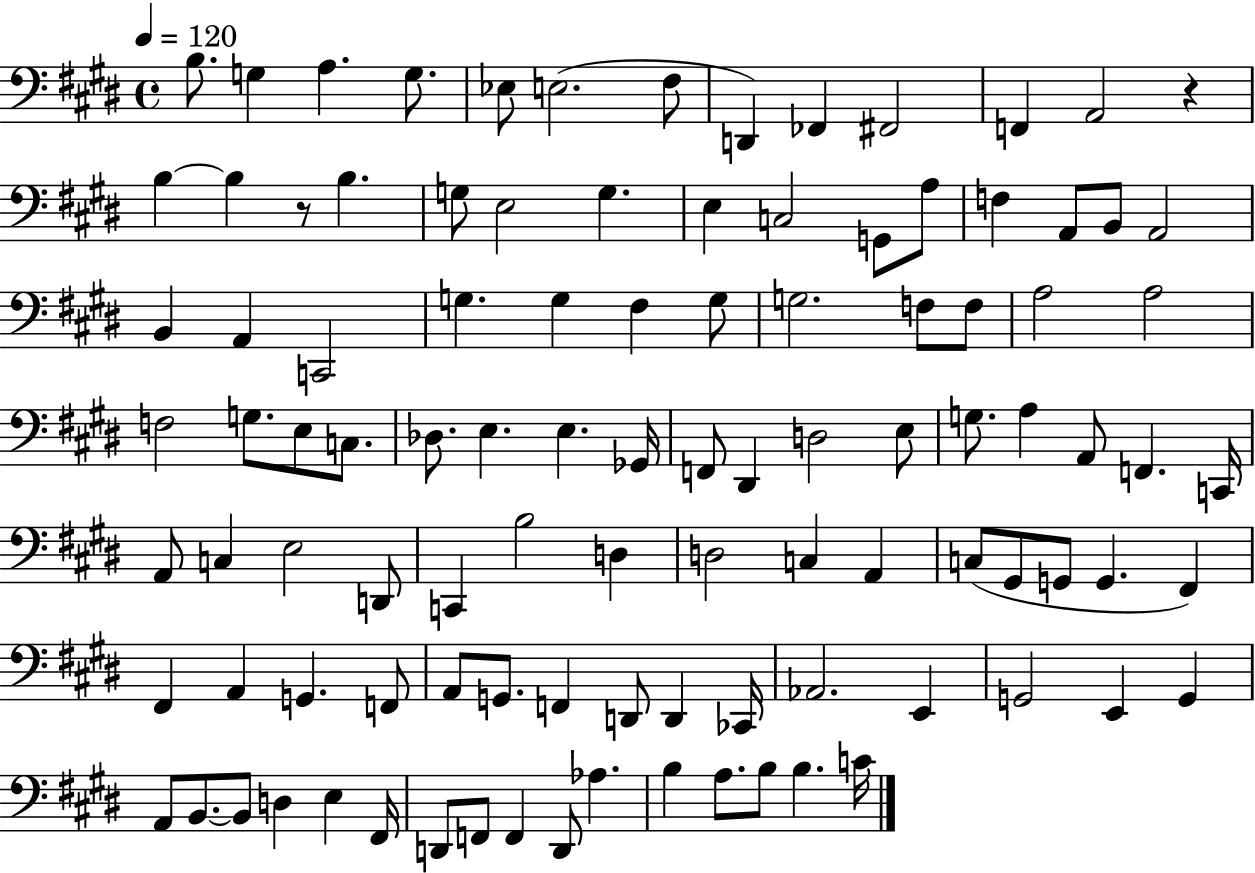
B3/e. G3/q A3/q. G3/e. Eb3/e E3/h. F#3/e D2/q Fb2/q F#2/h F2/q A2/h R/q B3/q B3/q R/e B3/q. G3/e E3/h G3/q. E3/q C3/h G2/e A3/e F3/q A2/e B2/e A2/h B2/q A2/q C2/h G3/q. G3/q F#3/q G3/e G3/h. F3/e F3/e A3/h A3/h F3/h G3/e. E3/e C3/e. Db3/e. E3/q. E3/q. Gb2/s F2/e D#2/q D3/h E3/e G3/e. A3/q A2/e F2/q. C2/s A2/e C3/q E3/h D2/e C2/q B3/h D3/q D3/h C3/q A2/q C3/e G#2/e G2/e G2/q. F#2/q F#2/q A2/q G2/q. F2/e A2/e G2/e. F2/q D2/e D2/q Cb2/s Ab2/h. E2/q G2/h E2/q G2/q A2/e B2/e. B2/e D3/q E3/q F#2/s D2/e F2/e F2/q D2/e Ab3/q. B3/q A3/e. B3/e B3/q. C4/s